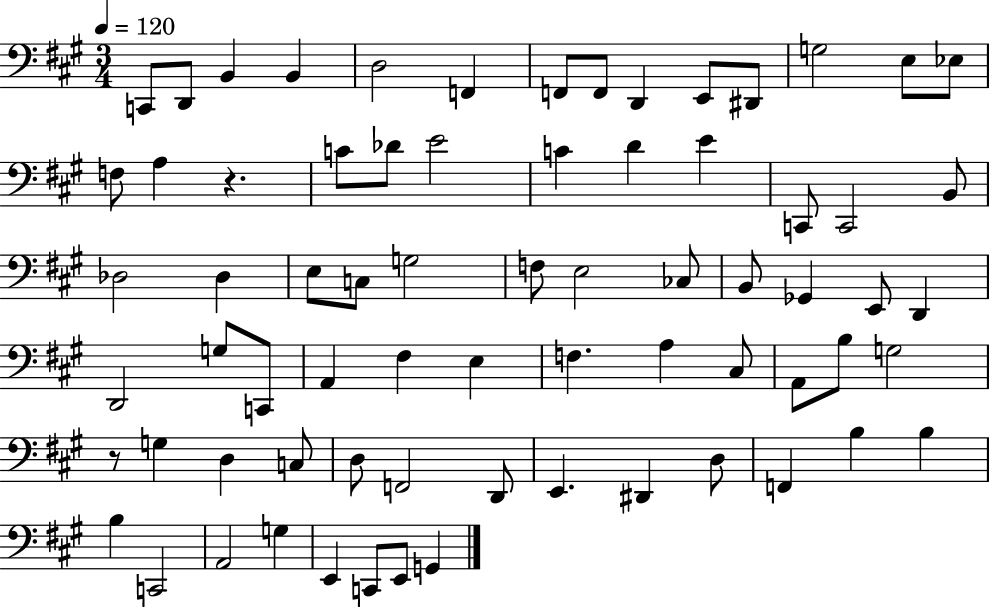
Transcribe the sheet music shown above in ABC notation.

X:1
T:
M:3/4
L:1/8
Q:1/4=120
K:A clef=bass
=C,, D,, B,,2 B,,2 | D,4 =F,,2 | =F,, =F,, D,,2 E,, ^D,, | =G,4 E, _E, |
=F, A,2 z3 | =C _D E4 | =C2 D2 E2 | =C,, =C,,4 B,, |
_D,4 _D,2 | E, =C, =G,4 | =F, E,4 _C, | B,, _G,,2 E,, D,,2 |
D,,4 =G, =C,, | A,,2 F,2 E,2 | =F,3 A,2 C, | A,, B, =G,4 |
z =G,2 D,2 =C, | D, =F,,4 D,, | E,,3 ^D,,2 =D, | =F,,2 B,2 B,2 |
B,2 =C,,4 | A,,4 =G,2 | E,,2 =C,, E,, =G,,2 |]